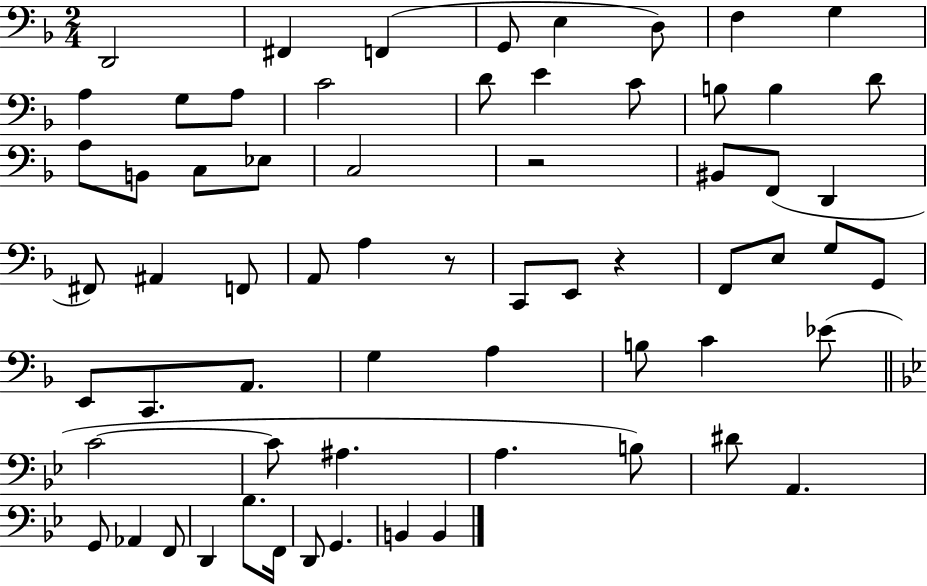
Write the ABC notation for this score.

X:1
T:
M:2/4
L:1/8
K:F clef=bass
D,,4 | ^F,,2 (=F,,2 | G,, E,2 D,) | F,2 G,2 |
A,2 G, A, | C4 | D E2 C | =B, =B,2 D |
A, =B,, C, _E, | C,4 | z4 | ^B,, (F,, D,,2 |
^F,,) ^A,,2 =F,, | A,, A,2 z | C,, E,, z2 | F,, E, G, G,, |
E,, C,,3/2 A,,3/2 | G,2 A,2 | =B, C2 (_E ||
K:Bb clef=bass
C4- | C ^A,3 | A,3 =B,) | ^D A,,3 |
G,, _A,,2 F,, | D,,2 B,3/2 F,,/2 | D,, G,,3 | =B,,2 =B,,2 |]